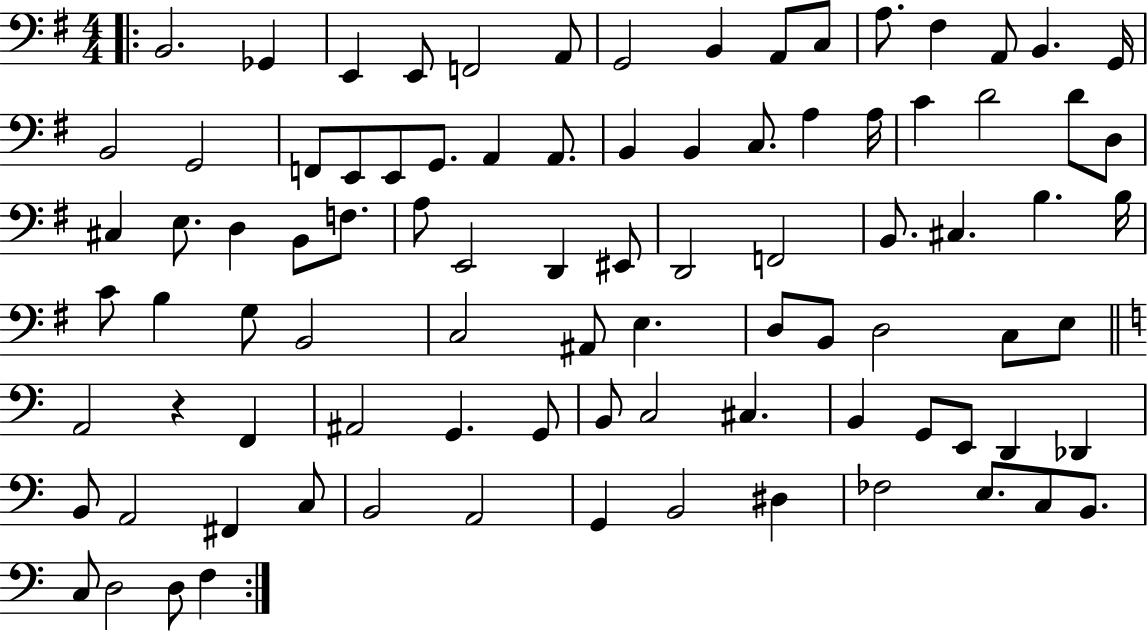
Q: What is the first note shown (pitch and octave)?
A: B2